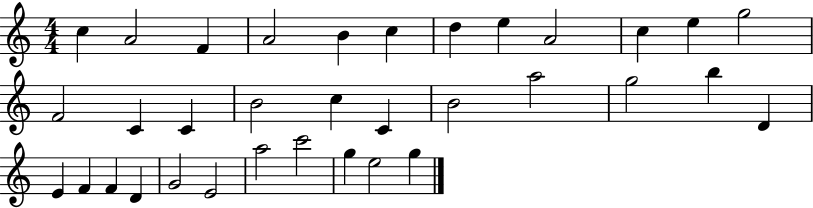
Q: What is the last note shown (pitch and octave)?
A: G5